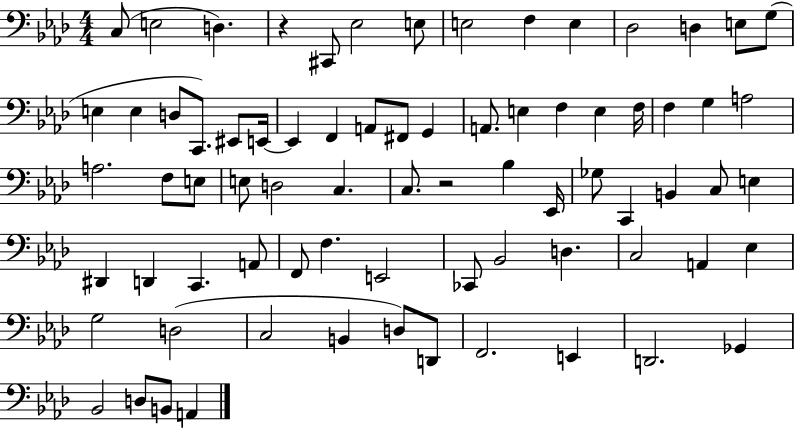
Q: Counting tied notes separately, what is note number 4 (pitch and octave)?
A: C#2